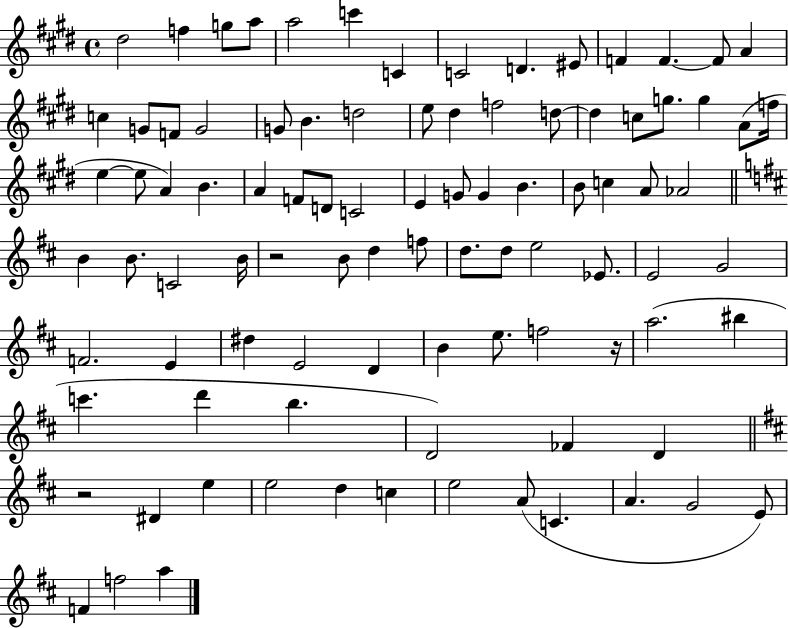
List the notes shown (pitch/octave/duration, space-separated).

D#5/h F5/q G5/e A5/e A5/h C6/q C4/q C4/h D4/q. E#4/e F4/q F4/q. F4/e A4/q C5/q G4/e F4/e G4/h G4/e B4/q. D5/h E5/e D#5/q F5/h D5/e D5/q C5/e G5/e. G5/q A4/e F5/s E5/q E5/e A4/q B4/q. A4/q F4/e D4/e C4/h E4/q G4/e G4/q B4/q. B4/e C5/q A4/e Ab4/h B4/q B4/e. C4/h B4/s R/h B4/e D5/q F5/e D5/e. D5/e E5/h Eb4/e. E4/h G4/h F4/h. E4/q D#5/q E4/h D4/q B4/q E5/e. F5/h R/s A5/h. B#5/q C6/q. D6/q B5/q. D4/h Fb4/q D4/q R/h D#4/q E5/q E5/h D5/q C5/q E5/h A4/e C4/q. A4/q. G4/h E4/e F4/q F5/h A5/q